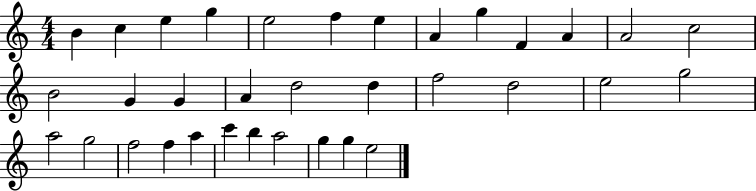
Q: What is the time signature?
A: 4/4